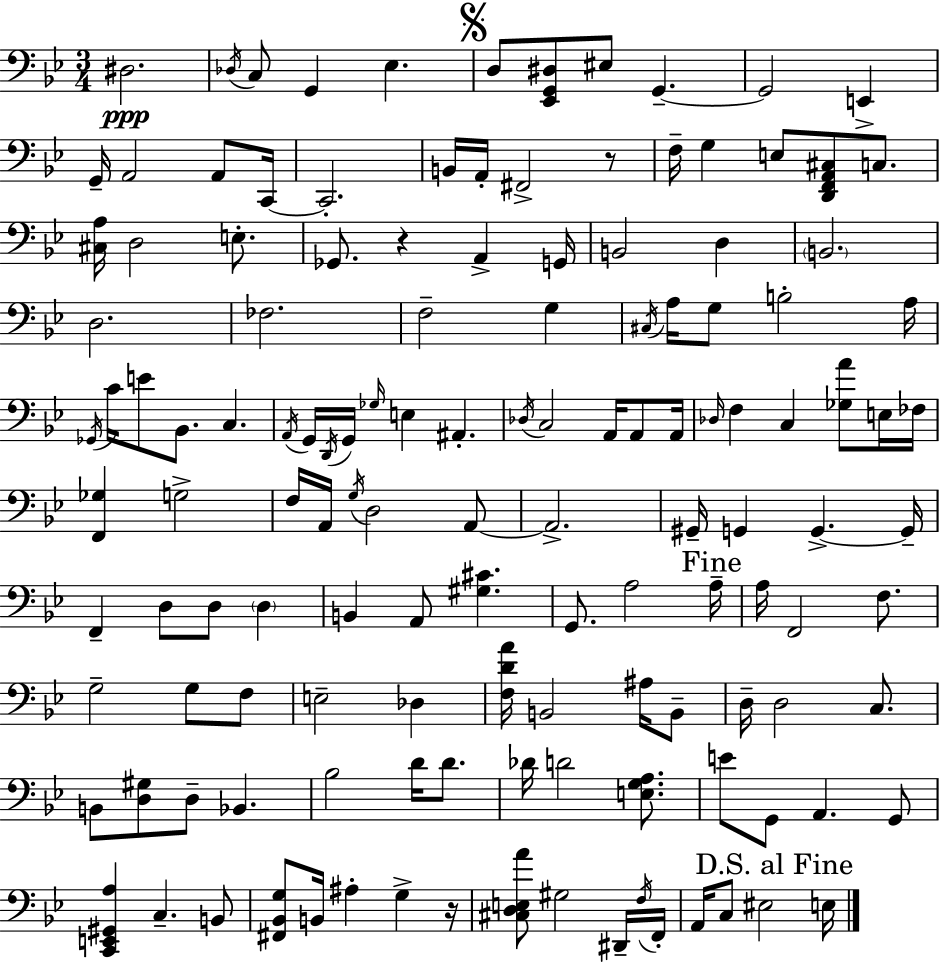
D#3/h. {Db3/s} C3/e G2/q Eb3/q. D3/e [Eb2,G2,D#3]/e E#3/e G2/q. G2/h E2/q G2/s A2/h A2/e C2/s C2/h. B2/s A2/s F#2/h R/e F3/s G3/q E3/e [D2,F2,A2,C#3]/e C3/e. [C#3,A3]/s D3/h E3/e. Gb2/e. R/q A2/q G2/s B2/h D3/q B2/h. D3/h. Fb3/h. F3/h G3/q {C#3/s} A3/s G3/e B3/h A3/s {Gb2/s} C4/s E4/e Bb2/e. C3/q. {A2/s} G2/s {D2/s} G2/s {Gb3/s} E3/q A#2/q. {Db3/s} C3/h A2/s A2/e A2/s {Db3/s} F3/q C3/q [Gb3,A4]/e E3/s Fb3/s [F2,Gb3]/q G3/h F3/s A2/s {G3/s} D3/h A2/e A2/h. G#2/s G2/q G2/q. G2/s F2/q D3/e D3/e D3/q B2/q A2/e [G#3,C#4]/q. G2/e. A3/h A3/s A3/s F2/h F3/e. G3/h G3/e F3/e E3/h Db3/q [F3,D4,A4]/s B2/h A#3/s B2/e D3/s D3/h C3/e. B2/e [D3,G#3]/e D3/e Bb2/q. Bb3/h D4/s D4/e. Db4/s D4/h [E3,G3,A3]/e. E4/e G2/e A2/q. G2/e [C2,E2,G#2,A3]/q C3/q. B2/e [F#2,Bb2,G3]/e B2/s A#3/q G3/q R/s [C#3,D3,E3,A4]/e G#3/h D#2/s {F3/s} F2/s A2/s C3/e E#3/h E3/s